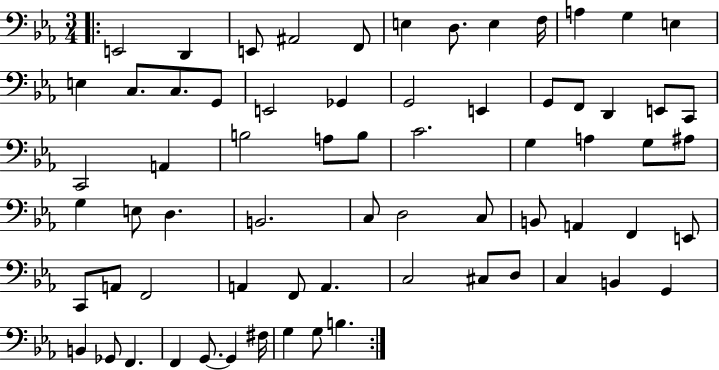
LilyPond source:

{
  \clef bass
  \numericTimeSignature
  \time 3/4
  \key ees \major
  \repeat volta 2 { \bar ".|:" e,2 d,4 | e,8 ais,2 f,8 | e4 d8. e4 f16 | a4 g4 e4 | \break e4 c8. c8. g,8 | e,2 ges,4 | g,2 e,4 | g,8 f,8 d,4 e,8 c,8 | \break c,2 a,4 | b2 a8 b8 | c'2. | g4 a4 g8 ais8 | \break g4 e8 d4. | b,2. | c8 d2 c8 | b,8 a,4 f,4 e,8 | \break c,8 a,8 f,2 | a,4 f,8 a,4. | c2 cis8 d8 | c4 b,4 g,4 | \break b,4 ges,8 f,4. | f,4 g,8.~ g,4 fis16 | g4 g8 b4. | }
}